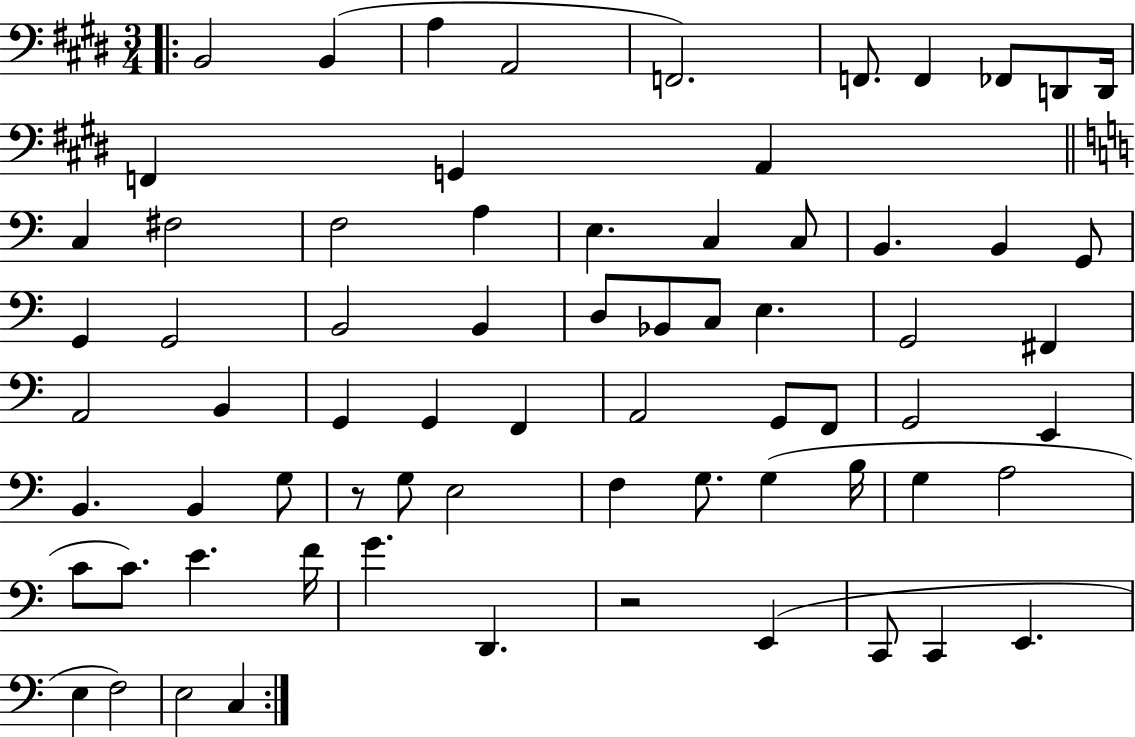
{
  \clef bass
  \numericTimeSignature
  \time 3/4
  \key e \major
  \repeat volta 2 { \bar ".|:" b,2 b,4( | a4 a,2 | f,2.) | f,8. f,4 fes,8 d,8 d,16 | \break f,4 g,4 a,4 | \bar "||" \break \key c \major c4 fis2 | f2 a4 | e4. c4 c8 | b,4. b,4 g,8 | \break g,4 g,2 | b,2 b,4 | d8 bes,8 c8 e4. | g,2 fis,4 | \break a,2 b,4 | g,4 g,4 f,4 | a,2 g,8 f,8 | g,2 e,4 | \break b,4. b,4 g8 | r8 g8 e2 | f4 g8. g4( b16 | g4 a2 | \break c'8 c'8.) e'4. f'16 | g'4. d,4. | r2 e,4( | c,8 c,4 e,4. | \break e4 f2) | e2 c4 | }
}